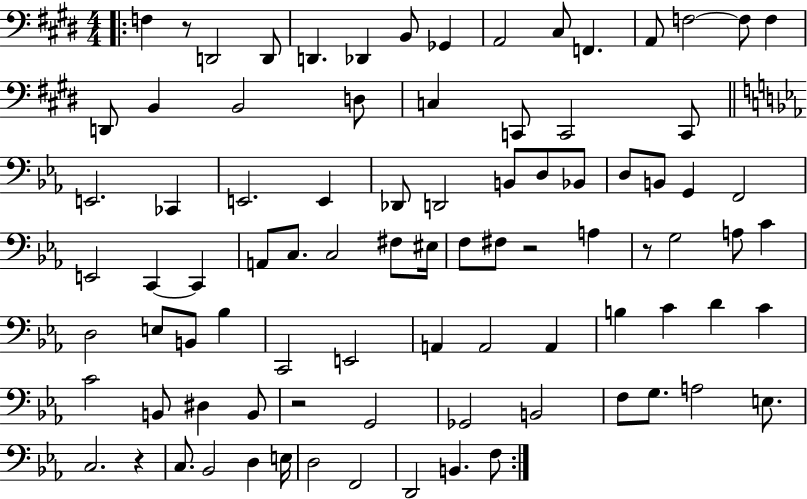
{
  \clef bass
  \numericTimeSignature
  \time 4/4
  \key e \major
  \repeat volta 2 { \bar ".|:" f4 r8 d,2 d,8 | d,4. des,4 b,8 ges,4 | a,2 cis8 f,4. | a,8 f2~ f8 f4 | \break d,8 b,4 b,2 d8 | c4 c,8 c,2 c,8 | \bar "||" \break \key ees \major e,2. ces,4 | e,2. e,4 | des,8 d,2 b,8 d8 bes,8 | d8 b,8 g,4 f,2 | \break e,2 c,4~ c,4 | a,8 c8. c2 fis8 eis16 | f8 fis8 r2 a4 | r8 g2 a8 c'4 | \break d2 e8 b,8 bes4 | c,2 e,2 | a,4 a,2 a,4 | b4 c'4 d'4 c'4 | \break c'2 b,8 dis4 b,8 | r2 g,2 | ges,2 b,2 | f8 g8. a2 e8. | \break c2. r4 | c8. bes,2 d4 e16 | d2 f,2 | d,2 b,4. f8 | \break }
}